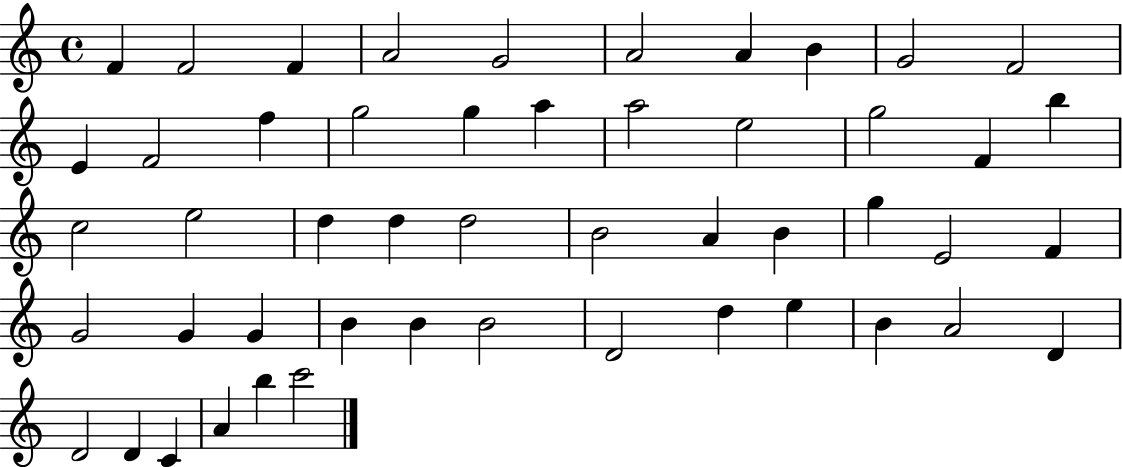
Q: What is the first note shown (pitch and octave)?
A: F4